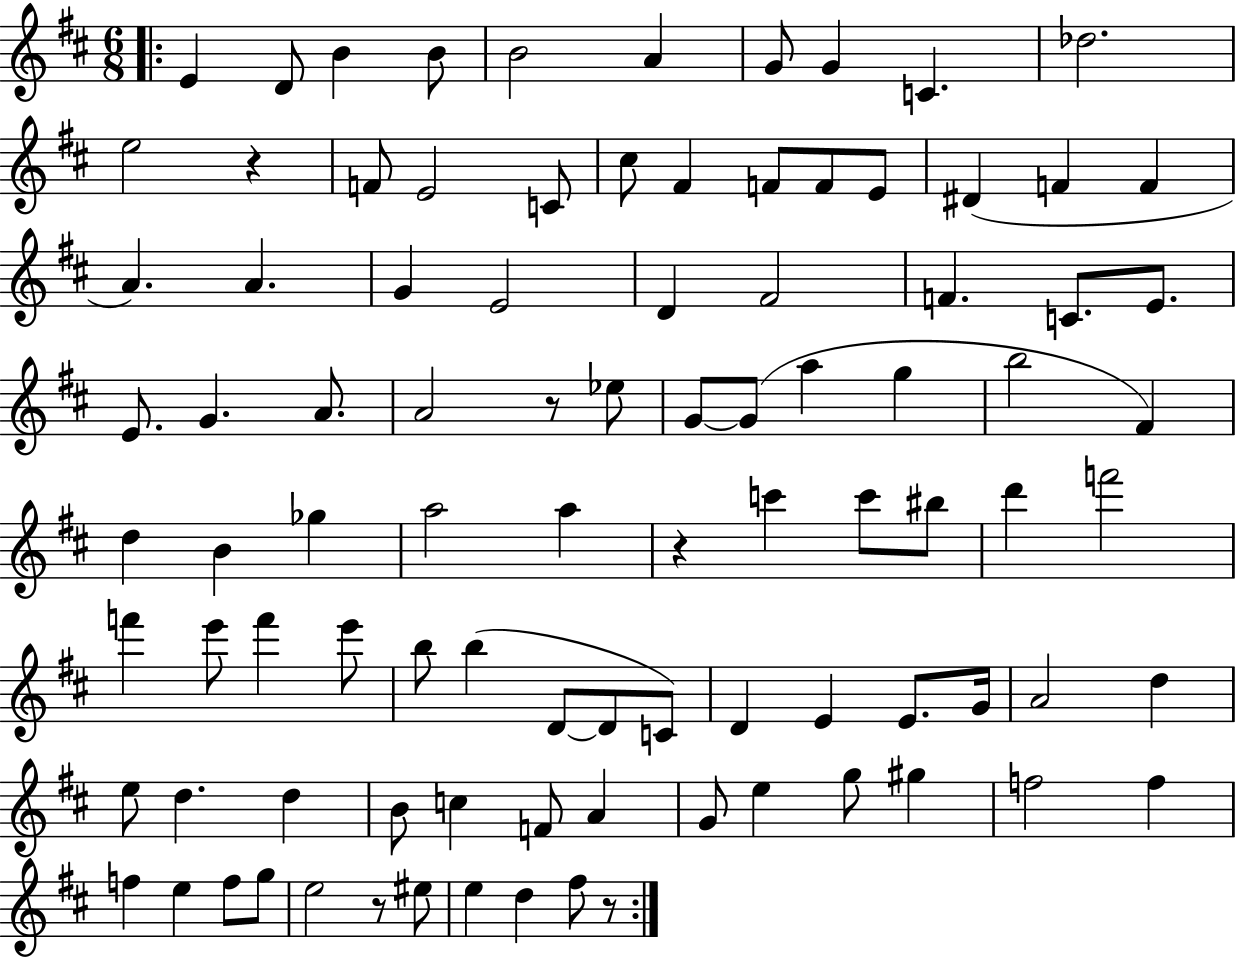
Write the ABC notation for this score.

X:1
T:
M:6/8
L:1/8
K:D
|: E2 D B2 B | B4 A2 | G G2 =C3 | _d6 |
e4 z2 | =F E4 =C | c F2 =F =F E | (^D2 =F2 =F2 |
A3) A3 | G2 E4 | D2 F4 | =F3 =C3/2 E3/2 |
E3/2 G3 A3/2 | A4 z _e | G- (G a2 g2 | b4 F2) |
d2 B2 _g2 | a4 a2 | z2 =c'2 =c' ^b | d'2 =f'4 |
=f'2 e' =f'2 e' | b (b2 D- D =C) | D2 E2 E3/2 G/2 | A4 d2 |
e d3 d2 | B =c2 =F A2 | G e2 g ^g2 | =f4 =f2 |
=f2 e2 =f g | e4 z ^e | e2 d2 f z :|